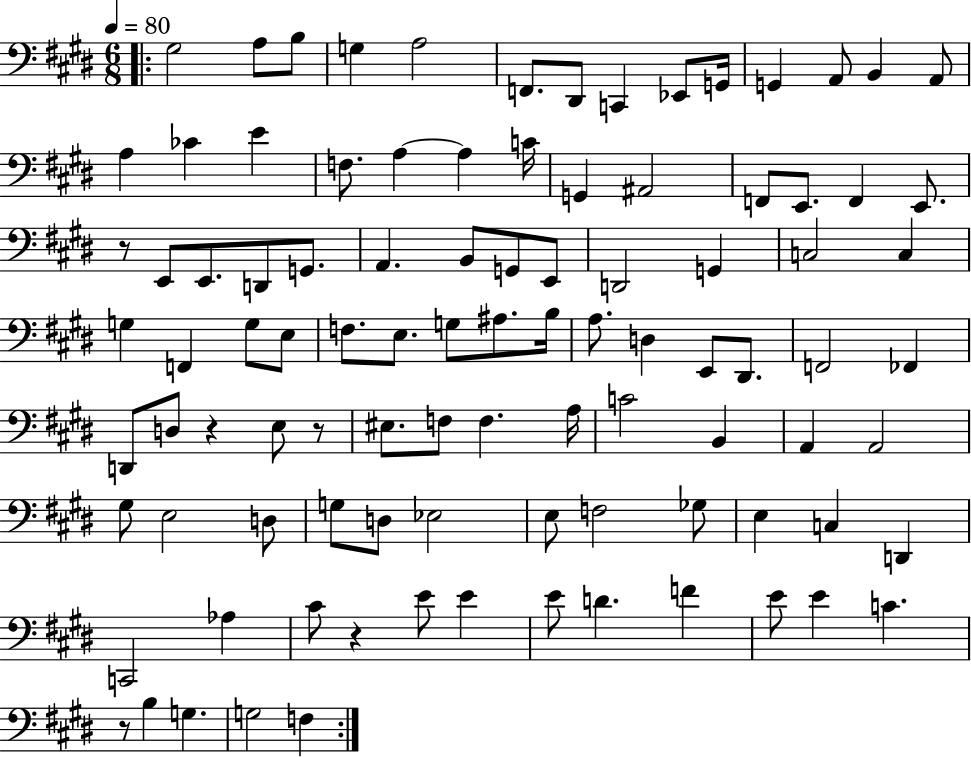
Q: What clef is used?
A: bass